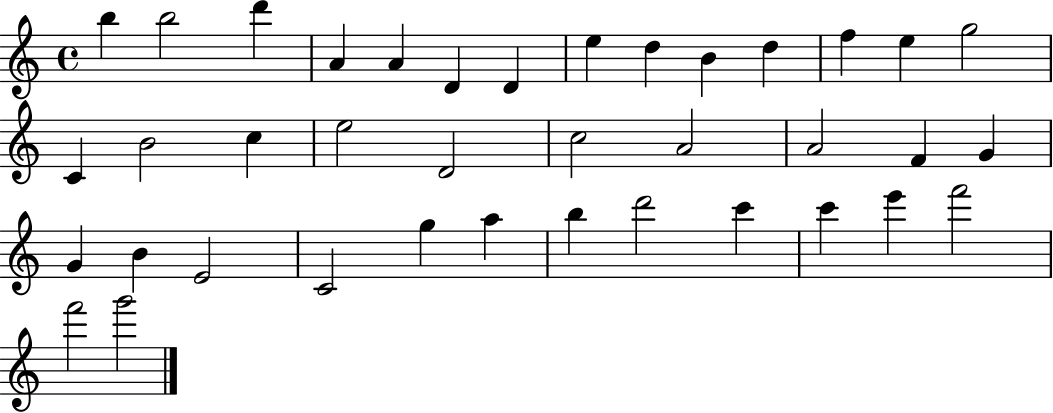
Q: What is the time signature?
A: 4/4